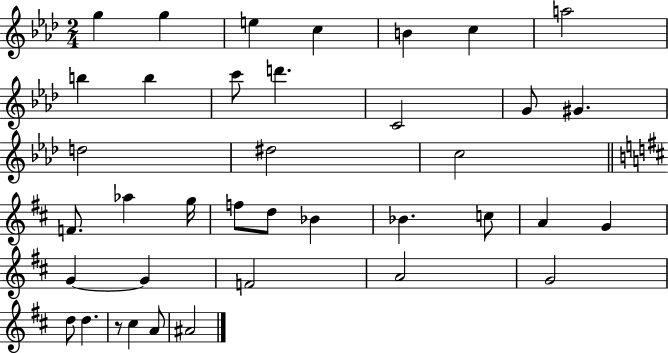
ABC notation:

X:1
T:
M:2/4
L:1/8
K:Ab
g2 g2 | =e2 c2 | =B2 c2 | =a4 |
=b2 =b2 | c' =d'3 | C4 | G ^G3 |
=d4 | ^d4 | c4 ||
K:D
=F3/2 _a2 g/2 | =f d _B2 | _B3 =c | A2 G2 |
G2- G2 | =F4 | A4 | G4 |
d d3 | z c2 A | ^A4 |]